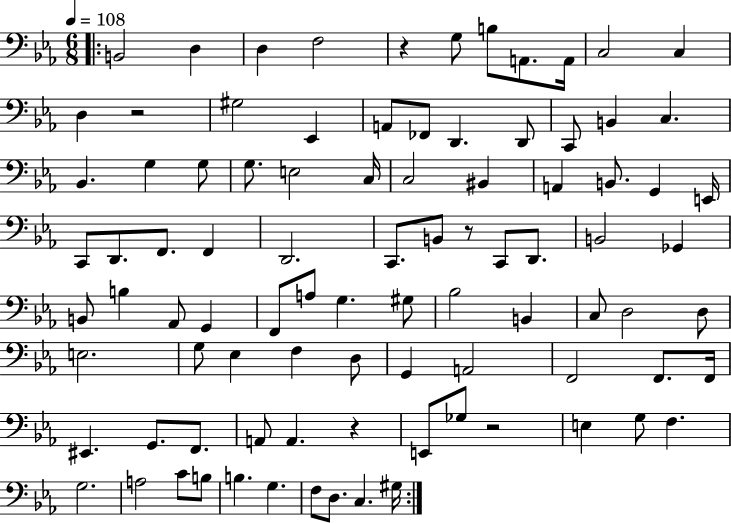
{
  \clef bass
  \numericTimeSignature
  \time 6/8
  \key ees \major
  \tempo 4 = 108
  \repeat volta 2 { \bar ".|:" b,2 d4 | d4 f2 | r4 g8 b8 a,8. a,16 | c2 c4 | \break d4 r2 | gis2 ees,4 | a,8 fes,8 d,4. d,8 | c,8 b,4 c4. | \break bes,4. g4 g8 | g8. e2 c16 | c2 bis,4 | a,4 b,8. g,4 e,16 | \break c,8 d,8. f,8. f,4 | d,2. | c,8. b,8 r8 c,8 d,8. | b,2 ges,4 | \break b,8 b4 aes,8 g,4 | f,8 a8 g4. gis8 | bes2 b,4 | c8 d2 d8 | \break e2. | g8 ees4 f4 d8 | g,4 a,2 | f,2 f,8. f,16 | \break eis,4. g,8. f,8. | a,8 a,4. r4 | e,8 ges8 r2 | e4 g8 f4. | \break g2. | a2 c'8 b8 | b4. g4. | f8 d8. c4. gis16 | \break }
}